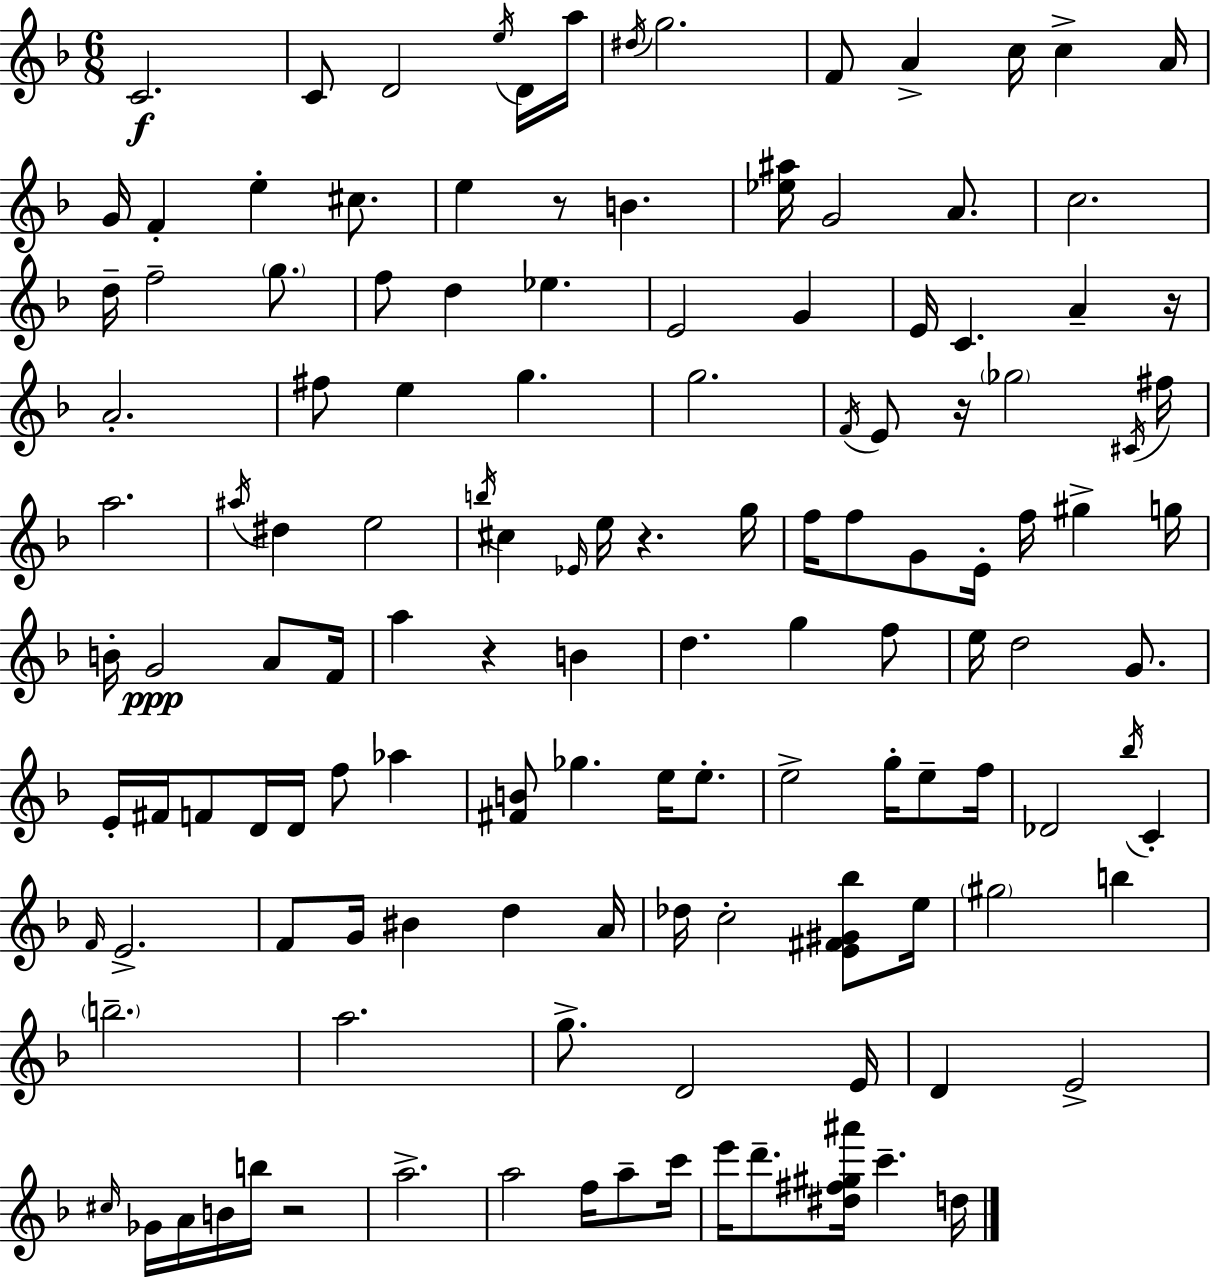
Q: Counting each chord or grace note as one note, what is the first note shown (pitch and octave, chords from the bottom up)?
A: C4